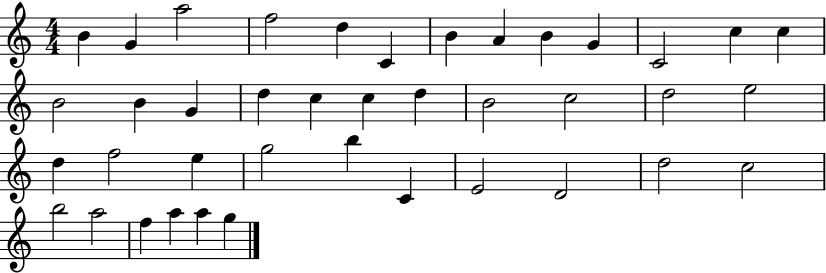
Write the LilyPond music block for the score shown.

{
  \clef treble
  \numericTimeSignature
  \time 4/4
  \key c \major
  b'4 g'4 a''2 | f''2 d''4 c'4 | b'4 a'4 b'4 g'4 | c'2 c''4 c''4 | \break b'2 b'4 g'4 | d''4 c''4 c''4 d''4 | b'2 c''2 | d''2 e''2 | \break d''4 f''2 e''4 | g''2 b''4 c'4 | e'2 d'2 | d''2 c''2 | \break b''2 a''2 | f''4 a''4 a''4 g''4 | \bar "|."
}